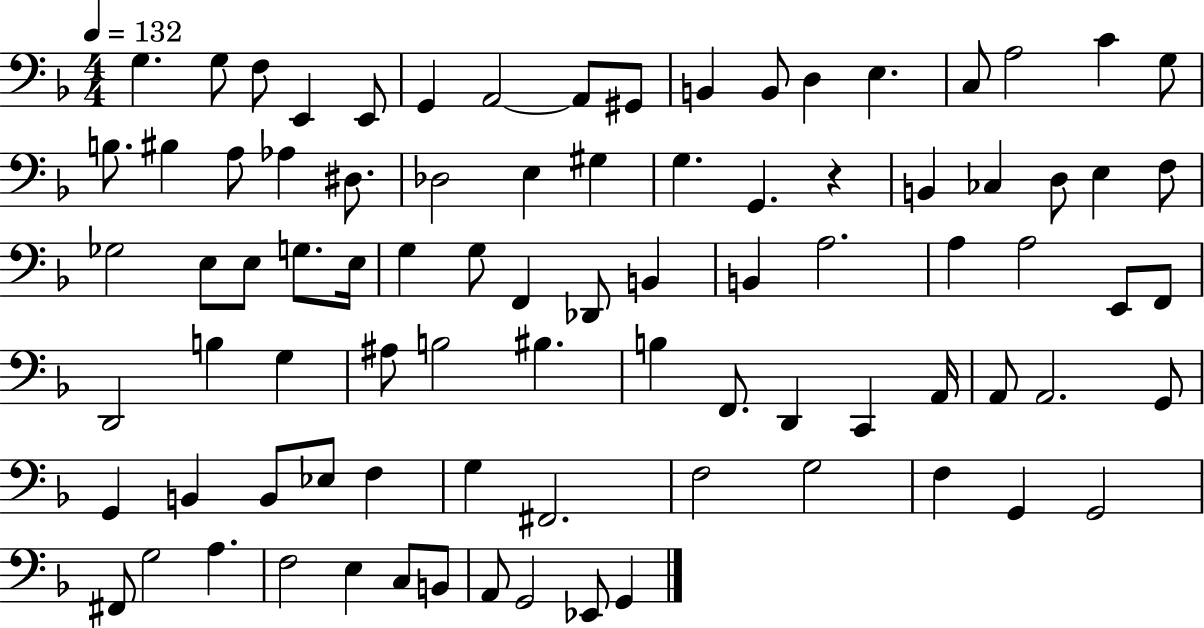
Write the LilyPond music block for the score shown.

{
  \clef bass
  \numericTimeSignature
  \time 4/4
  \key f \major
  \tempo 4 = 132
  g4. g8 f8 e,4 e,8 | g,4 a,2~ a,8 gis,8 | b,4 b,8 d4 e4. | c8 a2 c'4 g8 | \break b8. bis4 a8 aes4 dis8. | des2 e4 gis4 | g4. g,4. r4 | b,4 ces4 d8 e4 f8 | \break ges2 e8 e8 g8. e16 | g4 g8 f,4 des,8 b,4 | b,4 a2. | a4 a2 e,8 f,8 | \break d,2 b4 g4 | ais8 b2 bis4. | b4 f,8. d,4 c,4 a,16 | a,8 a,2. g,8 | \break g,4 b,4 b,8 ees8 f4 | g4 fis,2. | f2 g2 | f4 g,4 g,2 | \break fis,8 g2 a4. | f2 e4 c8 b,8 | a,8 g,2 ees,8 g,4 | \bar "|."
}